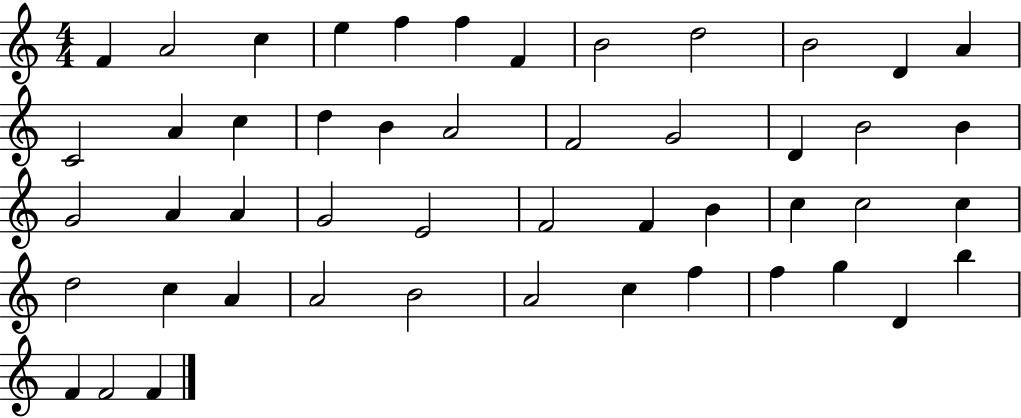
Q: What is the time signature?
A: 4/4